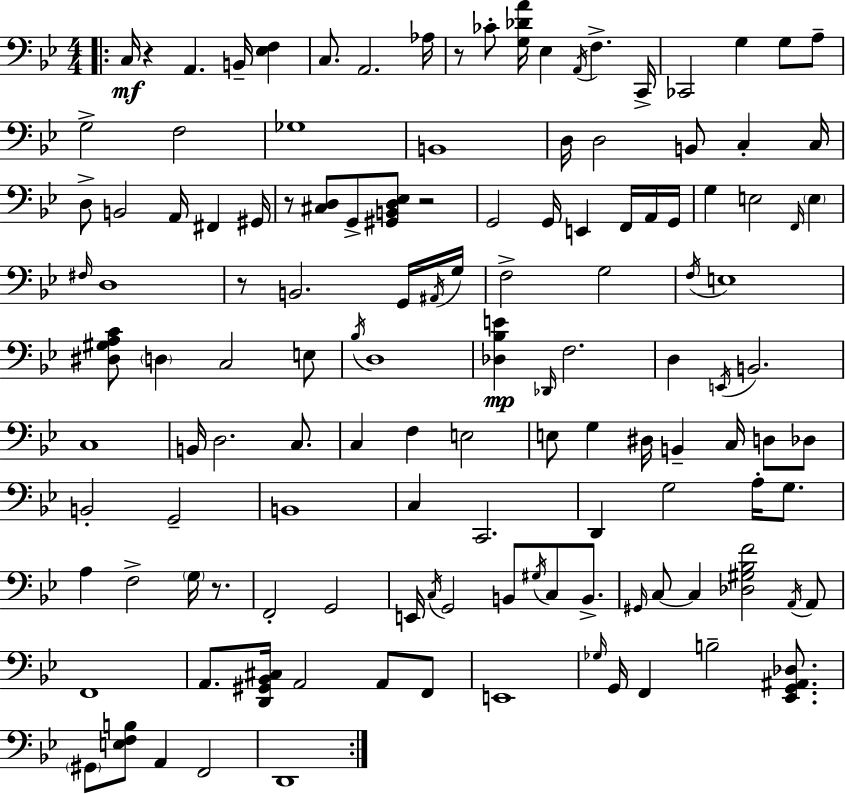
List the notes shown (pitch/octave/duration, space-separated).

C3/s R/q A2/q. B2/s [Eb3,F3]/q C3/e. A2/h. Ab3/s R/e Cb4/e [G3,Db4,A4]/s Eb3/q {A2/s} F3/q. C2/s Cb2/h G3/q G3/e A3/e G3/h F3/h Gb3/w B2/w D3/s D3/h B2/e C3/q C3/s D3/e B2/h A2/s F#2/q G#2/s R/e [C#3,D3]/e G2/e [G#2,B2,D3,Eb3]/e R/h G2/h G2/s E2/q F2/s A2/s G2/s G3/q E3/h {F2/s} E3/q {F#3/s} D3/w R/e B2/h. G2/s {A#2/s} G3/s F3/h G3/h {F3/s} E3/w [D#3,G#3,A3,C4]/e D3/q C3/h E3/e {Bb3/s} D3/w [Db3,Bb3,E4]/q {Db2/s} F3/h. D3/q {E2/s} B2/h. C3/w B2/s D3/h. C3/e. C3/q F3/q E3/h E3/e G3/q D#3/s B2/q C3/s D3/e Db3/e B2/h G2/h B2/w C3/q C2/h. D2/q G3/h A3/s G3/e. A3/q F3/h G3/s R/e. F2/h G2/h E2/s {C3/s} G2/h B2/e {G#3/s} C3/e B2/e. {G#2/s} C3/e C3/q [Db3,G#3,Bb3,F4]/h {A2/s} A2/e F2/w A2/e. [D2,G#2,Bb2,C#3]/s A2/h A2/e F2/e E2/w {Gb3/s} G2/s F2/q B3/h [Eb2,G2,A#2,Db3]/e. G#2/e [E3,F3,B3]/e A2/q F2/h D2/w